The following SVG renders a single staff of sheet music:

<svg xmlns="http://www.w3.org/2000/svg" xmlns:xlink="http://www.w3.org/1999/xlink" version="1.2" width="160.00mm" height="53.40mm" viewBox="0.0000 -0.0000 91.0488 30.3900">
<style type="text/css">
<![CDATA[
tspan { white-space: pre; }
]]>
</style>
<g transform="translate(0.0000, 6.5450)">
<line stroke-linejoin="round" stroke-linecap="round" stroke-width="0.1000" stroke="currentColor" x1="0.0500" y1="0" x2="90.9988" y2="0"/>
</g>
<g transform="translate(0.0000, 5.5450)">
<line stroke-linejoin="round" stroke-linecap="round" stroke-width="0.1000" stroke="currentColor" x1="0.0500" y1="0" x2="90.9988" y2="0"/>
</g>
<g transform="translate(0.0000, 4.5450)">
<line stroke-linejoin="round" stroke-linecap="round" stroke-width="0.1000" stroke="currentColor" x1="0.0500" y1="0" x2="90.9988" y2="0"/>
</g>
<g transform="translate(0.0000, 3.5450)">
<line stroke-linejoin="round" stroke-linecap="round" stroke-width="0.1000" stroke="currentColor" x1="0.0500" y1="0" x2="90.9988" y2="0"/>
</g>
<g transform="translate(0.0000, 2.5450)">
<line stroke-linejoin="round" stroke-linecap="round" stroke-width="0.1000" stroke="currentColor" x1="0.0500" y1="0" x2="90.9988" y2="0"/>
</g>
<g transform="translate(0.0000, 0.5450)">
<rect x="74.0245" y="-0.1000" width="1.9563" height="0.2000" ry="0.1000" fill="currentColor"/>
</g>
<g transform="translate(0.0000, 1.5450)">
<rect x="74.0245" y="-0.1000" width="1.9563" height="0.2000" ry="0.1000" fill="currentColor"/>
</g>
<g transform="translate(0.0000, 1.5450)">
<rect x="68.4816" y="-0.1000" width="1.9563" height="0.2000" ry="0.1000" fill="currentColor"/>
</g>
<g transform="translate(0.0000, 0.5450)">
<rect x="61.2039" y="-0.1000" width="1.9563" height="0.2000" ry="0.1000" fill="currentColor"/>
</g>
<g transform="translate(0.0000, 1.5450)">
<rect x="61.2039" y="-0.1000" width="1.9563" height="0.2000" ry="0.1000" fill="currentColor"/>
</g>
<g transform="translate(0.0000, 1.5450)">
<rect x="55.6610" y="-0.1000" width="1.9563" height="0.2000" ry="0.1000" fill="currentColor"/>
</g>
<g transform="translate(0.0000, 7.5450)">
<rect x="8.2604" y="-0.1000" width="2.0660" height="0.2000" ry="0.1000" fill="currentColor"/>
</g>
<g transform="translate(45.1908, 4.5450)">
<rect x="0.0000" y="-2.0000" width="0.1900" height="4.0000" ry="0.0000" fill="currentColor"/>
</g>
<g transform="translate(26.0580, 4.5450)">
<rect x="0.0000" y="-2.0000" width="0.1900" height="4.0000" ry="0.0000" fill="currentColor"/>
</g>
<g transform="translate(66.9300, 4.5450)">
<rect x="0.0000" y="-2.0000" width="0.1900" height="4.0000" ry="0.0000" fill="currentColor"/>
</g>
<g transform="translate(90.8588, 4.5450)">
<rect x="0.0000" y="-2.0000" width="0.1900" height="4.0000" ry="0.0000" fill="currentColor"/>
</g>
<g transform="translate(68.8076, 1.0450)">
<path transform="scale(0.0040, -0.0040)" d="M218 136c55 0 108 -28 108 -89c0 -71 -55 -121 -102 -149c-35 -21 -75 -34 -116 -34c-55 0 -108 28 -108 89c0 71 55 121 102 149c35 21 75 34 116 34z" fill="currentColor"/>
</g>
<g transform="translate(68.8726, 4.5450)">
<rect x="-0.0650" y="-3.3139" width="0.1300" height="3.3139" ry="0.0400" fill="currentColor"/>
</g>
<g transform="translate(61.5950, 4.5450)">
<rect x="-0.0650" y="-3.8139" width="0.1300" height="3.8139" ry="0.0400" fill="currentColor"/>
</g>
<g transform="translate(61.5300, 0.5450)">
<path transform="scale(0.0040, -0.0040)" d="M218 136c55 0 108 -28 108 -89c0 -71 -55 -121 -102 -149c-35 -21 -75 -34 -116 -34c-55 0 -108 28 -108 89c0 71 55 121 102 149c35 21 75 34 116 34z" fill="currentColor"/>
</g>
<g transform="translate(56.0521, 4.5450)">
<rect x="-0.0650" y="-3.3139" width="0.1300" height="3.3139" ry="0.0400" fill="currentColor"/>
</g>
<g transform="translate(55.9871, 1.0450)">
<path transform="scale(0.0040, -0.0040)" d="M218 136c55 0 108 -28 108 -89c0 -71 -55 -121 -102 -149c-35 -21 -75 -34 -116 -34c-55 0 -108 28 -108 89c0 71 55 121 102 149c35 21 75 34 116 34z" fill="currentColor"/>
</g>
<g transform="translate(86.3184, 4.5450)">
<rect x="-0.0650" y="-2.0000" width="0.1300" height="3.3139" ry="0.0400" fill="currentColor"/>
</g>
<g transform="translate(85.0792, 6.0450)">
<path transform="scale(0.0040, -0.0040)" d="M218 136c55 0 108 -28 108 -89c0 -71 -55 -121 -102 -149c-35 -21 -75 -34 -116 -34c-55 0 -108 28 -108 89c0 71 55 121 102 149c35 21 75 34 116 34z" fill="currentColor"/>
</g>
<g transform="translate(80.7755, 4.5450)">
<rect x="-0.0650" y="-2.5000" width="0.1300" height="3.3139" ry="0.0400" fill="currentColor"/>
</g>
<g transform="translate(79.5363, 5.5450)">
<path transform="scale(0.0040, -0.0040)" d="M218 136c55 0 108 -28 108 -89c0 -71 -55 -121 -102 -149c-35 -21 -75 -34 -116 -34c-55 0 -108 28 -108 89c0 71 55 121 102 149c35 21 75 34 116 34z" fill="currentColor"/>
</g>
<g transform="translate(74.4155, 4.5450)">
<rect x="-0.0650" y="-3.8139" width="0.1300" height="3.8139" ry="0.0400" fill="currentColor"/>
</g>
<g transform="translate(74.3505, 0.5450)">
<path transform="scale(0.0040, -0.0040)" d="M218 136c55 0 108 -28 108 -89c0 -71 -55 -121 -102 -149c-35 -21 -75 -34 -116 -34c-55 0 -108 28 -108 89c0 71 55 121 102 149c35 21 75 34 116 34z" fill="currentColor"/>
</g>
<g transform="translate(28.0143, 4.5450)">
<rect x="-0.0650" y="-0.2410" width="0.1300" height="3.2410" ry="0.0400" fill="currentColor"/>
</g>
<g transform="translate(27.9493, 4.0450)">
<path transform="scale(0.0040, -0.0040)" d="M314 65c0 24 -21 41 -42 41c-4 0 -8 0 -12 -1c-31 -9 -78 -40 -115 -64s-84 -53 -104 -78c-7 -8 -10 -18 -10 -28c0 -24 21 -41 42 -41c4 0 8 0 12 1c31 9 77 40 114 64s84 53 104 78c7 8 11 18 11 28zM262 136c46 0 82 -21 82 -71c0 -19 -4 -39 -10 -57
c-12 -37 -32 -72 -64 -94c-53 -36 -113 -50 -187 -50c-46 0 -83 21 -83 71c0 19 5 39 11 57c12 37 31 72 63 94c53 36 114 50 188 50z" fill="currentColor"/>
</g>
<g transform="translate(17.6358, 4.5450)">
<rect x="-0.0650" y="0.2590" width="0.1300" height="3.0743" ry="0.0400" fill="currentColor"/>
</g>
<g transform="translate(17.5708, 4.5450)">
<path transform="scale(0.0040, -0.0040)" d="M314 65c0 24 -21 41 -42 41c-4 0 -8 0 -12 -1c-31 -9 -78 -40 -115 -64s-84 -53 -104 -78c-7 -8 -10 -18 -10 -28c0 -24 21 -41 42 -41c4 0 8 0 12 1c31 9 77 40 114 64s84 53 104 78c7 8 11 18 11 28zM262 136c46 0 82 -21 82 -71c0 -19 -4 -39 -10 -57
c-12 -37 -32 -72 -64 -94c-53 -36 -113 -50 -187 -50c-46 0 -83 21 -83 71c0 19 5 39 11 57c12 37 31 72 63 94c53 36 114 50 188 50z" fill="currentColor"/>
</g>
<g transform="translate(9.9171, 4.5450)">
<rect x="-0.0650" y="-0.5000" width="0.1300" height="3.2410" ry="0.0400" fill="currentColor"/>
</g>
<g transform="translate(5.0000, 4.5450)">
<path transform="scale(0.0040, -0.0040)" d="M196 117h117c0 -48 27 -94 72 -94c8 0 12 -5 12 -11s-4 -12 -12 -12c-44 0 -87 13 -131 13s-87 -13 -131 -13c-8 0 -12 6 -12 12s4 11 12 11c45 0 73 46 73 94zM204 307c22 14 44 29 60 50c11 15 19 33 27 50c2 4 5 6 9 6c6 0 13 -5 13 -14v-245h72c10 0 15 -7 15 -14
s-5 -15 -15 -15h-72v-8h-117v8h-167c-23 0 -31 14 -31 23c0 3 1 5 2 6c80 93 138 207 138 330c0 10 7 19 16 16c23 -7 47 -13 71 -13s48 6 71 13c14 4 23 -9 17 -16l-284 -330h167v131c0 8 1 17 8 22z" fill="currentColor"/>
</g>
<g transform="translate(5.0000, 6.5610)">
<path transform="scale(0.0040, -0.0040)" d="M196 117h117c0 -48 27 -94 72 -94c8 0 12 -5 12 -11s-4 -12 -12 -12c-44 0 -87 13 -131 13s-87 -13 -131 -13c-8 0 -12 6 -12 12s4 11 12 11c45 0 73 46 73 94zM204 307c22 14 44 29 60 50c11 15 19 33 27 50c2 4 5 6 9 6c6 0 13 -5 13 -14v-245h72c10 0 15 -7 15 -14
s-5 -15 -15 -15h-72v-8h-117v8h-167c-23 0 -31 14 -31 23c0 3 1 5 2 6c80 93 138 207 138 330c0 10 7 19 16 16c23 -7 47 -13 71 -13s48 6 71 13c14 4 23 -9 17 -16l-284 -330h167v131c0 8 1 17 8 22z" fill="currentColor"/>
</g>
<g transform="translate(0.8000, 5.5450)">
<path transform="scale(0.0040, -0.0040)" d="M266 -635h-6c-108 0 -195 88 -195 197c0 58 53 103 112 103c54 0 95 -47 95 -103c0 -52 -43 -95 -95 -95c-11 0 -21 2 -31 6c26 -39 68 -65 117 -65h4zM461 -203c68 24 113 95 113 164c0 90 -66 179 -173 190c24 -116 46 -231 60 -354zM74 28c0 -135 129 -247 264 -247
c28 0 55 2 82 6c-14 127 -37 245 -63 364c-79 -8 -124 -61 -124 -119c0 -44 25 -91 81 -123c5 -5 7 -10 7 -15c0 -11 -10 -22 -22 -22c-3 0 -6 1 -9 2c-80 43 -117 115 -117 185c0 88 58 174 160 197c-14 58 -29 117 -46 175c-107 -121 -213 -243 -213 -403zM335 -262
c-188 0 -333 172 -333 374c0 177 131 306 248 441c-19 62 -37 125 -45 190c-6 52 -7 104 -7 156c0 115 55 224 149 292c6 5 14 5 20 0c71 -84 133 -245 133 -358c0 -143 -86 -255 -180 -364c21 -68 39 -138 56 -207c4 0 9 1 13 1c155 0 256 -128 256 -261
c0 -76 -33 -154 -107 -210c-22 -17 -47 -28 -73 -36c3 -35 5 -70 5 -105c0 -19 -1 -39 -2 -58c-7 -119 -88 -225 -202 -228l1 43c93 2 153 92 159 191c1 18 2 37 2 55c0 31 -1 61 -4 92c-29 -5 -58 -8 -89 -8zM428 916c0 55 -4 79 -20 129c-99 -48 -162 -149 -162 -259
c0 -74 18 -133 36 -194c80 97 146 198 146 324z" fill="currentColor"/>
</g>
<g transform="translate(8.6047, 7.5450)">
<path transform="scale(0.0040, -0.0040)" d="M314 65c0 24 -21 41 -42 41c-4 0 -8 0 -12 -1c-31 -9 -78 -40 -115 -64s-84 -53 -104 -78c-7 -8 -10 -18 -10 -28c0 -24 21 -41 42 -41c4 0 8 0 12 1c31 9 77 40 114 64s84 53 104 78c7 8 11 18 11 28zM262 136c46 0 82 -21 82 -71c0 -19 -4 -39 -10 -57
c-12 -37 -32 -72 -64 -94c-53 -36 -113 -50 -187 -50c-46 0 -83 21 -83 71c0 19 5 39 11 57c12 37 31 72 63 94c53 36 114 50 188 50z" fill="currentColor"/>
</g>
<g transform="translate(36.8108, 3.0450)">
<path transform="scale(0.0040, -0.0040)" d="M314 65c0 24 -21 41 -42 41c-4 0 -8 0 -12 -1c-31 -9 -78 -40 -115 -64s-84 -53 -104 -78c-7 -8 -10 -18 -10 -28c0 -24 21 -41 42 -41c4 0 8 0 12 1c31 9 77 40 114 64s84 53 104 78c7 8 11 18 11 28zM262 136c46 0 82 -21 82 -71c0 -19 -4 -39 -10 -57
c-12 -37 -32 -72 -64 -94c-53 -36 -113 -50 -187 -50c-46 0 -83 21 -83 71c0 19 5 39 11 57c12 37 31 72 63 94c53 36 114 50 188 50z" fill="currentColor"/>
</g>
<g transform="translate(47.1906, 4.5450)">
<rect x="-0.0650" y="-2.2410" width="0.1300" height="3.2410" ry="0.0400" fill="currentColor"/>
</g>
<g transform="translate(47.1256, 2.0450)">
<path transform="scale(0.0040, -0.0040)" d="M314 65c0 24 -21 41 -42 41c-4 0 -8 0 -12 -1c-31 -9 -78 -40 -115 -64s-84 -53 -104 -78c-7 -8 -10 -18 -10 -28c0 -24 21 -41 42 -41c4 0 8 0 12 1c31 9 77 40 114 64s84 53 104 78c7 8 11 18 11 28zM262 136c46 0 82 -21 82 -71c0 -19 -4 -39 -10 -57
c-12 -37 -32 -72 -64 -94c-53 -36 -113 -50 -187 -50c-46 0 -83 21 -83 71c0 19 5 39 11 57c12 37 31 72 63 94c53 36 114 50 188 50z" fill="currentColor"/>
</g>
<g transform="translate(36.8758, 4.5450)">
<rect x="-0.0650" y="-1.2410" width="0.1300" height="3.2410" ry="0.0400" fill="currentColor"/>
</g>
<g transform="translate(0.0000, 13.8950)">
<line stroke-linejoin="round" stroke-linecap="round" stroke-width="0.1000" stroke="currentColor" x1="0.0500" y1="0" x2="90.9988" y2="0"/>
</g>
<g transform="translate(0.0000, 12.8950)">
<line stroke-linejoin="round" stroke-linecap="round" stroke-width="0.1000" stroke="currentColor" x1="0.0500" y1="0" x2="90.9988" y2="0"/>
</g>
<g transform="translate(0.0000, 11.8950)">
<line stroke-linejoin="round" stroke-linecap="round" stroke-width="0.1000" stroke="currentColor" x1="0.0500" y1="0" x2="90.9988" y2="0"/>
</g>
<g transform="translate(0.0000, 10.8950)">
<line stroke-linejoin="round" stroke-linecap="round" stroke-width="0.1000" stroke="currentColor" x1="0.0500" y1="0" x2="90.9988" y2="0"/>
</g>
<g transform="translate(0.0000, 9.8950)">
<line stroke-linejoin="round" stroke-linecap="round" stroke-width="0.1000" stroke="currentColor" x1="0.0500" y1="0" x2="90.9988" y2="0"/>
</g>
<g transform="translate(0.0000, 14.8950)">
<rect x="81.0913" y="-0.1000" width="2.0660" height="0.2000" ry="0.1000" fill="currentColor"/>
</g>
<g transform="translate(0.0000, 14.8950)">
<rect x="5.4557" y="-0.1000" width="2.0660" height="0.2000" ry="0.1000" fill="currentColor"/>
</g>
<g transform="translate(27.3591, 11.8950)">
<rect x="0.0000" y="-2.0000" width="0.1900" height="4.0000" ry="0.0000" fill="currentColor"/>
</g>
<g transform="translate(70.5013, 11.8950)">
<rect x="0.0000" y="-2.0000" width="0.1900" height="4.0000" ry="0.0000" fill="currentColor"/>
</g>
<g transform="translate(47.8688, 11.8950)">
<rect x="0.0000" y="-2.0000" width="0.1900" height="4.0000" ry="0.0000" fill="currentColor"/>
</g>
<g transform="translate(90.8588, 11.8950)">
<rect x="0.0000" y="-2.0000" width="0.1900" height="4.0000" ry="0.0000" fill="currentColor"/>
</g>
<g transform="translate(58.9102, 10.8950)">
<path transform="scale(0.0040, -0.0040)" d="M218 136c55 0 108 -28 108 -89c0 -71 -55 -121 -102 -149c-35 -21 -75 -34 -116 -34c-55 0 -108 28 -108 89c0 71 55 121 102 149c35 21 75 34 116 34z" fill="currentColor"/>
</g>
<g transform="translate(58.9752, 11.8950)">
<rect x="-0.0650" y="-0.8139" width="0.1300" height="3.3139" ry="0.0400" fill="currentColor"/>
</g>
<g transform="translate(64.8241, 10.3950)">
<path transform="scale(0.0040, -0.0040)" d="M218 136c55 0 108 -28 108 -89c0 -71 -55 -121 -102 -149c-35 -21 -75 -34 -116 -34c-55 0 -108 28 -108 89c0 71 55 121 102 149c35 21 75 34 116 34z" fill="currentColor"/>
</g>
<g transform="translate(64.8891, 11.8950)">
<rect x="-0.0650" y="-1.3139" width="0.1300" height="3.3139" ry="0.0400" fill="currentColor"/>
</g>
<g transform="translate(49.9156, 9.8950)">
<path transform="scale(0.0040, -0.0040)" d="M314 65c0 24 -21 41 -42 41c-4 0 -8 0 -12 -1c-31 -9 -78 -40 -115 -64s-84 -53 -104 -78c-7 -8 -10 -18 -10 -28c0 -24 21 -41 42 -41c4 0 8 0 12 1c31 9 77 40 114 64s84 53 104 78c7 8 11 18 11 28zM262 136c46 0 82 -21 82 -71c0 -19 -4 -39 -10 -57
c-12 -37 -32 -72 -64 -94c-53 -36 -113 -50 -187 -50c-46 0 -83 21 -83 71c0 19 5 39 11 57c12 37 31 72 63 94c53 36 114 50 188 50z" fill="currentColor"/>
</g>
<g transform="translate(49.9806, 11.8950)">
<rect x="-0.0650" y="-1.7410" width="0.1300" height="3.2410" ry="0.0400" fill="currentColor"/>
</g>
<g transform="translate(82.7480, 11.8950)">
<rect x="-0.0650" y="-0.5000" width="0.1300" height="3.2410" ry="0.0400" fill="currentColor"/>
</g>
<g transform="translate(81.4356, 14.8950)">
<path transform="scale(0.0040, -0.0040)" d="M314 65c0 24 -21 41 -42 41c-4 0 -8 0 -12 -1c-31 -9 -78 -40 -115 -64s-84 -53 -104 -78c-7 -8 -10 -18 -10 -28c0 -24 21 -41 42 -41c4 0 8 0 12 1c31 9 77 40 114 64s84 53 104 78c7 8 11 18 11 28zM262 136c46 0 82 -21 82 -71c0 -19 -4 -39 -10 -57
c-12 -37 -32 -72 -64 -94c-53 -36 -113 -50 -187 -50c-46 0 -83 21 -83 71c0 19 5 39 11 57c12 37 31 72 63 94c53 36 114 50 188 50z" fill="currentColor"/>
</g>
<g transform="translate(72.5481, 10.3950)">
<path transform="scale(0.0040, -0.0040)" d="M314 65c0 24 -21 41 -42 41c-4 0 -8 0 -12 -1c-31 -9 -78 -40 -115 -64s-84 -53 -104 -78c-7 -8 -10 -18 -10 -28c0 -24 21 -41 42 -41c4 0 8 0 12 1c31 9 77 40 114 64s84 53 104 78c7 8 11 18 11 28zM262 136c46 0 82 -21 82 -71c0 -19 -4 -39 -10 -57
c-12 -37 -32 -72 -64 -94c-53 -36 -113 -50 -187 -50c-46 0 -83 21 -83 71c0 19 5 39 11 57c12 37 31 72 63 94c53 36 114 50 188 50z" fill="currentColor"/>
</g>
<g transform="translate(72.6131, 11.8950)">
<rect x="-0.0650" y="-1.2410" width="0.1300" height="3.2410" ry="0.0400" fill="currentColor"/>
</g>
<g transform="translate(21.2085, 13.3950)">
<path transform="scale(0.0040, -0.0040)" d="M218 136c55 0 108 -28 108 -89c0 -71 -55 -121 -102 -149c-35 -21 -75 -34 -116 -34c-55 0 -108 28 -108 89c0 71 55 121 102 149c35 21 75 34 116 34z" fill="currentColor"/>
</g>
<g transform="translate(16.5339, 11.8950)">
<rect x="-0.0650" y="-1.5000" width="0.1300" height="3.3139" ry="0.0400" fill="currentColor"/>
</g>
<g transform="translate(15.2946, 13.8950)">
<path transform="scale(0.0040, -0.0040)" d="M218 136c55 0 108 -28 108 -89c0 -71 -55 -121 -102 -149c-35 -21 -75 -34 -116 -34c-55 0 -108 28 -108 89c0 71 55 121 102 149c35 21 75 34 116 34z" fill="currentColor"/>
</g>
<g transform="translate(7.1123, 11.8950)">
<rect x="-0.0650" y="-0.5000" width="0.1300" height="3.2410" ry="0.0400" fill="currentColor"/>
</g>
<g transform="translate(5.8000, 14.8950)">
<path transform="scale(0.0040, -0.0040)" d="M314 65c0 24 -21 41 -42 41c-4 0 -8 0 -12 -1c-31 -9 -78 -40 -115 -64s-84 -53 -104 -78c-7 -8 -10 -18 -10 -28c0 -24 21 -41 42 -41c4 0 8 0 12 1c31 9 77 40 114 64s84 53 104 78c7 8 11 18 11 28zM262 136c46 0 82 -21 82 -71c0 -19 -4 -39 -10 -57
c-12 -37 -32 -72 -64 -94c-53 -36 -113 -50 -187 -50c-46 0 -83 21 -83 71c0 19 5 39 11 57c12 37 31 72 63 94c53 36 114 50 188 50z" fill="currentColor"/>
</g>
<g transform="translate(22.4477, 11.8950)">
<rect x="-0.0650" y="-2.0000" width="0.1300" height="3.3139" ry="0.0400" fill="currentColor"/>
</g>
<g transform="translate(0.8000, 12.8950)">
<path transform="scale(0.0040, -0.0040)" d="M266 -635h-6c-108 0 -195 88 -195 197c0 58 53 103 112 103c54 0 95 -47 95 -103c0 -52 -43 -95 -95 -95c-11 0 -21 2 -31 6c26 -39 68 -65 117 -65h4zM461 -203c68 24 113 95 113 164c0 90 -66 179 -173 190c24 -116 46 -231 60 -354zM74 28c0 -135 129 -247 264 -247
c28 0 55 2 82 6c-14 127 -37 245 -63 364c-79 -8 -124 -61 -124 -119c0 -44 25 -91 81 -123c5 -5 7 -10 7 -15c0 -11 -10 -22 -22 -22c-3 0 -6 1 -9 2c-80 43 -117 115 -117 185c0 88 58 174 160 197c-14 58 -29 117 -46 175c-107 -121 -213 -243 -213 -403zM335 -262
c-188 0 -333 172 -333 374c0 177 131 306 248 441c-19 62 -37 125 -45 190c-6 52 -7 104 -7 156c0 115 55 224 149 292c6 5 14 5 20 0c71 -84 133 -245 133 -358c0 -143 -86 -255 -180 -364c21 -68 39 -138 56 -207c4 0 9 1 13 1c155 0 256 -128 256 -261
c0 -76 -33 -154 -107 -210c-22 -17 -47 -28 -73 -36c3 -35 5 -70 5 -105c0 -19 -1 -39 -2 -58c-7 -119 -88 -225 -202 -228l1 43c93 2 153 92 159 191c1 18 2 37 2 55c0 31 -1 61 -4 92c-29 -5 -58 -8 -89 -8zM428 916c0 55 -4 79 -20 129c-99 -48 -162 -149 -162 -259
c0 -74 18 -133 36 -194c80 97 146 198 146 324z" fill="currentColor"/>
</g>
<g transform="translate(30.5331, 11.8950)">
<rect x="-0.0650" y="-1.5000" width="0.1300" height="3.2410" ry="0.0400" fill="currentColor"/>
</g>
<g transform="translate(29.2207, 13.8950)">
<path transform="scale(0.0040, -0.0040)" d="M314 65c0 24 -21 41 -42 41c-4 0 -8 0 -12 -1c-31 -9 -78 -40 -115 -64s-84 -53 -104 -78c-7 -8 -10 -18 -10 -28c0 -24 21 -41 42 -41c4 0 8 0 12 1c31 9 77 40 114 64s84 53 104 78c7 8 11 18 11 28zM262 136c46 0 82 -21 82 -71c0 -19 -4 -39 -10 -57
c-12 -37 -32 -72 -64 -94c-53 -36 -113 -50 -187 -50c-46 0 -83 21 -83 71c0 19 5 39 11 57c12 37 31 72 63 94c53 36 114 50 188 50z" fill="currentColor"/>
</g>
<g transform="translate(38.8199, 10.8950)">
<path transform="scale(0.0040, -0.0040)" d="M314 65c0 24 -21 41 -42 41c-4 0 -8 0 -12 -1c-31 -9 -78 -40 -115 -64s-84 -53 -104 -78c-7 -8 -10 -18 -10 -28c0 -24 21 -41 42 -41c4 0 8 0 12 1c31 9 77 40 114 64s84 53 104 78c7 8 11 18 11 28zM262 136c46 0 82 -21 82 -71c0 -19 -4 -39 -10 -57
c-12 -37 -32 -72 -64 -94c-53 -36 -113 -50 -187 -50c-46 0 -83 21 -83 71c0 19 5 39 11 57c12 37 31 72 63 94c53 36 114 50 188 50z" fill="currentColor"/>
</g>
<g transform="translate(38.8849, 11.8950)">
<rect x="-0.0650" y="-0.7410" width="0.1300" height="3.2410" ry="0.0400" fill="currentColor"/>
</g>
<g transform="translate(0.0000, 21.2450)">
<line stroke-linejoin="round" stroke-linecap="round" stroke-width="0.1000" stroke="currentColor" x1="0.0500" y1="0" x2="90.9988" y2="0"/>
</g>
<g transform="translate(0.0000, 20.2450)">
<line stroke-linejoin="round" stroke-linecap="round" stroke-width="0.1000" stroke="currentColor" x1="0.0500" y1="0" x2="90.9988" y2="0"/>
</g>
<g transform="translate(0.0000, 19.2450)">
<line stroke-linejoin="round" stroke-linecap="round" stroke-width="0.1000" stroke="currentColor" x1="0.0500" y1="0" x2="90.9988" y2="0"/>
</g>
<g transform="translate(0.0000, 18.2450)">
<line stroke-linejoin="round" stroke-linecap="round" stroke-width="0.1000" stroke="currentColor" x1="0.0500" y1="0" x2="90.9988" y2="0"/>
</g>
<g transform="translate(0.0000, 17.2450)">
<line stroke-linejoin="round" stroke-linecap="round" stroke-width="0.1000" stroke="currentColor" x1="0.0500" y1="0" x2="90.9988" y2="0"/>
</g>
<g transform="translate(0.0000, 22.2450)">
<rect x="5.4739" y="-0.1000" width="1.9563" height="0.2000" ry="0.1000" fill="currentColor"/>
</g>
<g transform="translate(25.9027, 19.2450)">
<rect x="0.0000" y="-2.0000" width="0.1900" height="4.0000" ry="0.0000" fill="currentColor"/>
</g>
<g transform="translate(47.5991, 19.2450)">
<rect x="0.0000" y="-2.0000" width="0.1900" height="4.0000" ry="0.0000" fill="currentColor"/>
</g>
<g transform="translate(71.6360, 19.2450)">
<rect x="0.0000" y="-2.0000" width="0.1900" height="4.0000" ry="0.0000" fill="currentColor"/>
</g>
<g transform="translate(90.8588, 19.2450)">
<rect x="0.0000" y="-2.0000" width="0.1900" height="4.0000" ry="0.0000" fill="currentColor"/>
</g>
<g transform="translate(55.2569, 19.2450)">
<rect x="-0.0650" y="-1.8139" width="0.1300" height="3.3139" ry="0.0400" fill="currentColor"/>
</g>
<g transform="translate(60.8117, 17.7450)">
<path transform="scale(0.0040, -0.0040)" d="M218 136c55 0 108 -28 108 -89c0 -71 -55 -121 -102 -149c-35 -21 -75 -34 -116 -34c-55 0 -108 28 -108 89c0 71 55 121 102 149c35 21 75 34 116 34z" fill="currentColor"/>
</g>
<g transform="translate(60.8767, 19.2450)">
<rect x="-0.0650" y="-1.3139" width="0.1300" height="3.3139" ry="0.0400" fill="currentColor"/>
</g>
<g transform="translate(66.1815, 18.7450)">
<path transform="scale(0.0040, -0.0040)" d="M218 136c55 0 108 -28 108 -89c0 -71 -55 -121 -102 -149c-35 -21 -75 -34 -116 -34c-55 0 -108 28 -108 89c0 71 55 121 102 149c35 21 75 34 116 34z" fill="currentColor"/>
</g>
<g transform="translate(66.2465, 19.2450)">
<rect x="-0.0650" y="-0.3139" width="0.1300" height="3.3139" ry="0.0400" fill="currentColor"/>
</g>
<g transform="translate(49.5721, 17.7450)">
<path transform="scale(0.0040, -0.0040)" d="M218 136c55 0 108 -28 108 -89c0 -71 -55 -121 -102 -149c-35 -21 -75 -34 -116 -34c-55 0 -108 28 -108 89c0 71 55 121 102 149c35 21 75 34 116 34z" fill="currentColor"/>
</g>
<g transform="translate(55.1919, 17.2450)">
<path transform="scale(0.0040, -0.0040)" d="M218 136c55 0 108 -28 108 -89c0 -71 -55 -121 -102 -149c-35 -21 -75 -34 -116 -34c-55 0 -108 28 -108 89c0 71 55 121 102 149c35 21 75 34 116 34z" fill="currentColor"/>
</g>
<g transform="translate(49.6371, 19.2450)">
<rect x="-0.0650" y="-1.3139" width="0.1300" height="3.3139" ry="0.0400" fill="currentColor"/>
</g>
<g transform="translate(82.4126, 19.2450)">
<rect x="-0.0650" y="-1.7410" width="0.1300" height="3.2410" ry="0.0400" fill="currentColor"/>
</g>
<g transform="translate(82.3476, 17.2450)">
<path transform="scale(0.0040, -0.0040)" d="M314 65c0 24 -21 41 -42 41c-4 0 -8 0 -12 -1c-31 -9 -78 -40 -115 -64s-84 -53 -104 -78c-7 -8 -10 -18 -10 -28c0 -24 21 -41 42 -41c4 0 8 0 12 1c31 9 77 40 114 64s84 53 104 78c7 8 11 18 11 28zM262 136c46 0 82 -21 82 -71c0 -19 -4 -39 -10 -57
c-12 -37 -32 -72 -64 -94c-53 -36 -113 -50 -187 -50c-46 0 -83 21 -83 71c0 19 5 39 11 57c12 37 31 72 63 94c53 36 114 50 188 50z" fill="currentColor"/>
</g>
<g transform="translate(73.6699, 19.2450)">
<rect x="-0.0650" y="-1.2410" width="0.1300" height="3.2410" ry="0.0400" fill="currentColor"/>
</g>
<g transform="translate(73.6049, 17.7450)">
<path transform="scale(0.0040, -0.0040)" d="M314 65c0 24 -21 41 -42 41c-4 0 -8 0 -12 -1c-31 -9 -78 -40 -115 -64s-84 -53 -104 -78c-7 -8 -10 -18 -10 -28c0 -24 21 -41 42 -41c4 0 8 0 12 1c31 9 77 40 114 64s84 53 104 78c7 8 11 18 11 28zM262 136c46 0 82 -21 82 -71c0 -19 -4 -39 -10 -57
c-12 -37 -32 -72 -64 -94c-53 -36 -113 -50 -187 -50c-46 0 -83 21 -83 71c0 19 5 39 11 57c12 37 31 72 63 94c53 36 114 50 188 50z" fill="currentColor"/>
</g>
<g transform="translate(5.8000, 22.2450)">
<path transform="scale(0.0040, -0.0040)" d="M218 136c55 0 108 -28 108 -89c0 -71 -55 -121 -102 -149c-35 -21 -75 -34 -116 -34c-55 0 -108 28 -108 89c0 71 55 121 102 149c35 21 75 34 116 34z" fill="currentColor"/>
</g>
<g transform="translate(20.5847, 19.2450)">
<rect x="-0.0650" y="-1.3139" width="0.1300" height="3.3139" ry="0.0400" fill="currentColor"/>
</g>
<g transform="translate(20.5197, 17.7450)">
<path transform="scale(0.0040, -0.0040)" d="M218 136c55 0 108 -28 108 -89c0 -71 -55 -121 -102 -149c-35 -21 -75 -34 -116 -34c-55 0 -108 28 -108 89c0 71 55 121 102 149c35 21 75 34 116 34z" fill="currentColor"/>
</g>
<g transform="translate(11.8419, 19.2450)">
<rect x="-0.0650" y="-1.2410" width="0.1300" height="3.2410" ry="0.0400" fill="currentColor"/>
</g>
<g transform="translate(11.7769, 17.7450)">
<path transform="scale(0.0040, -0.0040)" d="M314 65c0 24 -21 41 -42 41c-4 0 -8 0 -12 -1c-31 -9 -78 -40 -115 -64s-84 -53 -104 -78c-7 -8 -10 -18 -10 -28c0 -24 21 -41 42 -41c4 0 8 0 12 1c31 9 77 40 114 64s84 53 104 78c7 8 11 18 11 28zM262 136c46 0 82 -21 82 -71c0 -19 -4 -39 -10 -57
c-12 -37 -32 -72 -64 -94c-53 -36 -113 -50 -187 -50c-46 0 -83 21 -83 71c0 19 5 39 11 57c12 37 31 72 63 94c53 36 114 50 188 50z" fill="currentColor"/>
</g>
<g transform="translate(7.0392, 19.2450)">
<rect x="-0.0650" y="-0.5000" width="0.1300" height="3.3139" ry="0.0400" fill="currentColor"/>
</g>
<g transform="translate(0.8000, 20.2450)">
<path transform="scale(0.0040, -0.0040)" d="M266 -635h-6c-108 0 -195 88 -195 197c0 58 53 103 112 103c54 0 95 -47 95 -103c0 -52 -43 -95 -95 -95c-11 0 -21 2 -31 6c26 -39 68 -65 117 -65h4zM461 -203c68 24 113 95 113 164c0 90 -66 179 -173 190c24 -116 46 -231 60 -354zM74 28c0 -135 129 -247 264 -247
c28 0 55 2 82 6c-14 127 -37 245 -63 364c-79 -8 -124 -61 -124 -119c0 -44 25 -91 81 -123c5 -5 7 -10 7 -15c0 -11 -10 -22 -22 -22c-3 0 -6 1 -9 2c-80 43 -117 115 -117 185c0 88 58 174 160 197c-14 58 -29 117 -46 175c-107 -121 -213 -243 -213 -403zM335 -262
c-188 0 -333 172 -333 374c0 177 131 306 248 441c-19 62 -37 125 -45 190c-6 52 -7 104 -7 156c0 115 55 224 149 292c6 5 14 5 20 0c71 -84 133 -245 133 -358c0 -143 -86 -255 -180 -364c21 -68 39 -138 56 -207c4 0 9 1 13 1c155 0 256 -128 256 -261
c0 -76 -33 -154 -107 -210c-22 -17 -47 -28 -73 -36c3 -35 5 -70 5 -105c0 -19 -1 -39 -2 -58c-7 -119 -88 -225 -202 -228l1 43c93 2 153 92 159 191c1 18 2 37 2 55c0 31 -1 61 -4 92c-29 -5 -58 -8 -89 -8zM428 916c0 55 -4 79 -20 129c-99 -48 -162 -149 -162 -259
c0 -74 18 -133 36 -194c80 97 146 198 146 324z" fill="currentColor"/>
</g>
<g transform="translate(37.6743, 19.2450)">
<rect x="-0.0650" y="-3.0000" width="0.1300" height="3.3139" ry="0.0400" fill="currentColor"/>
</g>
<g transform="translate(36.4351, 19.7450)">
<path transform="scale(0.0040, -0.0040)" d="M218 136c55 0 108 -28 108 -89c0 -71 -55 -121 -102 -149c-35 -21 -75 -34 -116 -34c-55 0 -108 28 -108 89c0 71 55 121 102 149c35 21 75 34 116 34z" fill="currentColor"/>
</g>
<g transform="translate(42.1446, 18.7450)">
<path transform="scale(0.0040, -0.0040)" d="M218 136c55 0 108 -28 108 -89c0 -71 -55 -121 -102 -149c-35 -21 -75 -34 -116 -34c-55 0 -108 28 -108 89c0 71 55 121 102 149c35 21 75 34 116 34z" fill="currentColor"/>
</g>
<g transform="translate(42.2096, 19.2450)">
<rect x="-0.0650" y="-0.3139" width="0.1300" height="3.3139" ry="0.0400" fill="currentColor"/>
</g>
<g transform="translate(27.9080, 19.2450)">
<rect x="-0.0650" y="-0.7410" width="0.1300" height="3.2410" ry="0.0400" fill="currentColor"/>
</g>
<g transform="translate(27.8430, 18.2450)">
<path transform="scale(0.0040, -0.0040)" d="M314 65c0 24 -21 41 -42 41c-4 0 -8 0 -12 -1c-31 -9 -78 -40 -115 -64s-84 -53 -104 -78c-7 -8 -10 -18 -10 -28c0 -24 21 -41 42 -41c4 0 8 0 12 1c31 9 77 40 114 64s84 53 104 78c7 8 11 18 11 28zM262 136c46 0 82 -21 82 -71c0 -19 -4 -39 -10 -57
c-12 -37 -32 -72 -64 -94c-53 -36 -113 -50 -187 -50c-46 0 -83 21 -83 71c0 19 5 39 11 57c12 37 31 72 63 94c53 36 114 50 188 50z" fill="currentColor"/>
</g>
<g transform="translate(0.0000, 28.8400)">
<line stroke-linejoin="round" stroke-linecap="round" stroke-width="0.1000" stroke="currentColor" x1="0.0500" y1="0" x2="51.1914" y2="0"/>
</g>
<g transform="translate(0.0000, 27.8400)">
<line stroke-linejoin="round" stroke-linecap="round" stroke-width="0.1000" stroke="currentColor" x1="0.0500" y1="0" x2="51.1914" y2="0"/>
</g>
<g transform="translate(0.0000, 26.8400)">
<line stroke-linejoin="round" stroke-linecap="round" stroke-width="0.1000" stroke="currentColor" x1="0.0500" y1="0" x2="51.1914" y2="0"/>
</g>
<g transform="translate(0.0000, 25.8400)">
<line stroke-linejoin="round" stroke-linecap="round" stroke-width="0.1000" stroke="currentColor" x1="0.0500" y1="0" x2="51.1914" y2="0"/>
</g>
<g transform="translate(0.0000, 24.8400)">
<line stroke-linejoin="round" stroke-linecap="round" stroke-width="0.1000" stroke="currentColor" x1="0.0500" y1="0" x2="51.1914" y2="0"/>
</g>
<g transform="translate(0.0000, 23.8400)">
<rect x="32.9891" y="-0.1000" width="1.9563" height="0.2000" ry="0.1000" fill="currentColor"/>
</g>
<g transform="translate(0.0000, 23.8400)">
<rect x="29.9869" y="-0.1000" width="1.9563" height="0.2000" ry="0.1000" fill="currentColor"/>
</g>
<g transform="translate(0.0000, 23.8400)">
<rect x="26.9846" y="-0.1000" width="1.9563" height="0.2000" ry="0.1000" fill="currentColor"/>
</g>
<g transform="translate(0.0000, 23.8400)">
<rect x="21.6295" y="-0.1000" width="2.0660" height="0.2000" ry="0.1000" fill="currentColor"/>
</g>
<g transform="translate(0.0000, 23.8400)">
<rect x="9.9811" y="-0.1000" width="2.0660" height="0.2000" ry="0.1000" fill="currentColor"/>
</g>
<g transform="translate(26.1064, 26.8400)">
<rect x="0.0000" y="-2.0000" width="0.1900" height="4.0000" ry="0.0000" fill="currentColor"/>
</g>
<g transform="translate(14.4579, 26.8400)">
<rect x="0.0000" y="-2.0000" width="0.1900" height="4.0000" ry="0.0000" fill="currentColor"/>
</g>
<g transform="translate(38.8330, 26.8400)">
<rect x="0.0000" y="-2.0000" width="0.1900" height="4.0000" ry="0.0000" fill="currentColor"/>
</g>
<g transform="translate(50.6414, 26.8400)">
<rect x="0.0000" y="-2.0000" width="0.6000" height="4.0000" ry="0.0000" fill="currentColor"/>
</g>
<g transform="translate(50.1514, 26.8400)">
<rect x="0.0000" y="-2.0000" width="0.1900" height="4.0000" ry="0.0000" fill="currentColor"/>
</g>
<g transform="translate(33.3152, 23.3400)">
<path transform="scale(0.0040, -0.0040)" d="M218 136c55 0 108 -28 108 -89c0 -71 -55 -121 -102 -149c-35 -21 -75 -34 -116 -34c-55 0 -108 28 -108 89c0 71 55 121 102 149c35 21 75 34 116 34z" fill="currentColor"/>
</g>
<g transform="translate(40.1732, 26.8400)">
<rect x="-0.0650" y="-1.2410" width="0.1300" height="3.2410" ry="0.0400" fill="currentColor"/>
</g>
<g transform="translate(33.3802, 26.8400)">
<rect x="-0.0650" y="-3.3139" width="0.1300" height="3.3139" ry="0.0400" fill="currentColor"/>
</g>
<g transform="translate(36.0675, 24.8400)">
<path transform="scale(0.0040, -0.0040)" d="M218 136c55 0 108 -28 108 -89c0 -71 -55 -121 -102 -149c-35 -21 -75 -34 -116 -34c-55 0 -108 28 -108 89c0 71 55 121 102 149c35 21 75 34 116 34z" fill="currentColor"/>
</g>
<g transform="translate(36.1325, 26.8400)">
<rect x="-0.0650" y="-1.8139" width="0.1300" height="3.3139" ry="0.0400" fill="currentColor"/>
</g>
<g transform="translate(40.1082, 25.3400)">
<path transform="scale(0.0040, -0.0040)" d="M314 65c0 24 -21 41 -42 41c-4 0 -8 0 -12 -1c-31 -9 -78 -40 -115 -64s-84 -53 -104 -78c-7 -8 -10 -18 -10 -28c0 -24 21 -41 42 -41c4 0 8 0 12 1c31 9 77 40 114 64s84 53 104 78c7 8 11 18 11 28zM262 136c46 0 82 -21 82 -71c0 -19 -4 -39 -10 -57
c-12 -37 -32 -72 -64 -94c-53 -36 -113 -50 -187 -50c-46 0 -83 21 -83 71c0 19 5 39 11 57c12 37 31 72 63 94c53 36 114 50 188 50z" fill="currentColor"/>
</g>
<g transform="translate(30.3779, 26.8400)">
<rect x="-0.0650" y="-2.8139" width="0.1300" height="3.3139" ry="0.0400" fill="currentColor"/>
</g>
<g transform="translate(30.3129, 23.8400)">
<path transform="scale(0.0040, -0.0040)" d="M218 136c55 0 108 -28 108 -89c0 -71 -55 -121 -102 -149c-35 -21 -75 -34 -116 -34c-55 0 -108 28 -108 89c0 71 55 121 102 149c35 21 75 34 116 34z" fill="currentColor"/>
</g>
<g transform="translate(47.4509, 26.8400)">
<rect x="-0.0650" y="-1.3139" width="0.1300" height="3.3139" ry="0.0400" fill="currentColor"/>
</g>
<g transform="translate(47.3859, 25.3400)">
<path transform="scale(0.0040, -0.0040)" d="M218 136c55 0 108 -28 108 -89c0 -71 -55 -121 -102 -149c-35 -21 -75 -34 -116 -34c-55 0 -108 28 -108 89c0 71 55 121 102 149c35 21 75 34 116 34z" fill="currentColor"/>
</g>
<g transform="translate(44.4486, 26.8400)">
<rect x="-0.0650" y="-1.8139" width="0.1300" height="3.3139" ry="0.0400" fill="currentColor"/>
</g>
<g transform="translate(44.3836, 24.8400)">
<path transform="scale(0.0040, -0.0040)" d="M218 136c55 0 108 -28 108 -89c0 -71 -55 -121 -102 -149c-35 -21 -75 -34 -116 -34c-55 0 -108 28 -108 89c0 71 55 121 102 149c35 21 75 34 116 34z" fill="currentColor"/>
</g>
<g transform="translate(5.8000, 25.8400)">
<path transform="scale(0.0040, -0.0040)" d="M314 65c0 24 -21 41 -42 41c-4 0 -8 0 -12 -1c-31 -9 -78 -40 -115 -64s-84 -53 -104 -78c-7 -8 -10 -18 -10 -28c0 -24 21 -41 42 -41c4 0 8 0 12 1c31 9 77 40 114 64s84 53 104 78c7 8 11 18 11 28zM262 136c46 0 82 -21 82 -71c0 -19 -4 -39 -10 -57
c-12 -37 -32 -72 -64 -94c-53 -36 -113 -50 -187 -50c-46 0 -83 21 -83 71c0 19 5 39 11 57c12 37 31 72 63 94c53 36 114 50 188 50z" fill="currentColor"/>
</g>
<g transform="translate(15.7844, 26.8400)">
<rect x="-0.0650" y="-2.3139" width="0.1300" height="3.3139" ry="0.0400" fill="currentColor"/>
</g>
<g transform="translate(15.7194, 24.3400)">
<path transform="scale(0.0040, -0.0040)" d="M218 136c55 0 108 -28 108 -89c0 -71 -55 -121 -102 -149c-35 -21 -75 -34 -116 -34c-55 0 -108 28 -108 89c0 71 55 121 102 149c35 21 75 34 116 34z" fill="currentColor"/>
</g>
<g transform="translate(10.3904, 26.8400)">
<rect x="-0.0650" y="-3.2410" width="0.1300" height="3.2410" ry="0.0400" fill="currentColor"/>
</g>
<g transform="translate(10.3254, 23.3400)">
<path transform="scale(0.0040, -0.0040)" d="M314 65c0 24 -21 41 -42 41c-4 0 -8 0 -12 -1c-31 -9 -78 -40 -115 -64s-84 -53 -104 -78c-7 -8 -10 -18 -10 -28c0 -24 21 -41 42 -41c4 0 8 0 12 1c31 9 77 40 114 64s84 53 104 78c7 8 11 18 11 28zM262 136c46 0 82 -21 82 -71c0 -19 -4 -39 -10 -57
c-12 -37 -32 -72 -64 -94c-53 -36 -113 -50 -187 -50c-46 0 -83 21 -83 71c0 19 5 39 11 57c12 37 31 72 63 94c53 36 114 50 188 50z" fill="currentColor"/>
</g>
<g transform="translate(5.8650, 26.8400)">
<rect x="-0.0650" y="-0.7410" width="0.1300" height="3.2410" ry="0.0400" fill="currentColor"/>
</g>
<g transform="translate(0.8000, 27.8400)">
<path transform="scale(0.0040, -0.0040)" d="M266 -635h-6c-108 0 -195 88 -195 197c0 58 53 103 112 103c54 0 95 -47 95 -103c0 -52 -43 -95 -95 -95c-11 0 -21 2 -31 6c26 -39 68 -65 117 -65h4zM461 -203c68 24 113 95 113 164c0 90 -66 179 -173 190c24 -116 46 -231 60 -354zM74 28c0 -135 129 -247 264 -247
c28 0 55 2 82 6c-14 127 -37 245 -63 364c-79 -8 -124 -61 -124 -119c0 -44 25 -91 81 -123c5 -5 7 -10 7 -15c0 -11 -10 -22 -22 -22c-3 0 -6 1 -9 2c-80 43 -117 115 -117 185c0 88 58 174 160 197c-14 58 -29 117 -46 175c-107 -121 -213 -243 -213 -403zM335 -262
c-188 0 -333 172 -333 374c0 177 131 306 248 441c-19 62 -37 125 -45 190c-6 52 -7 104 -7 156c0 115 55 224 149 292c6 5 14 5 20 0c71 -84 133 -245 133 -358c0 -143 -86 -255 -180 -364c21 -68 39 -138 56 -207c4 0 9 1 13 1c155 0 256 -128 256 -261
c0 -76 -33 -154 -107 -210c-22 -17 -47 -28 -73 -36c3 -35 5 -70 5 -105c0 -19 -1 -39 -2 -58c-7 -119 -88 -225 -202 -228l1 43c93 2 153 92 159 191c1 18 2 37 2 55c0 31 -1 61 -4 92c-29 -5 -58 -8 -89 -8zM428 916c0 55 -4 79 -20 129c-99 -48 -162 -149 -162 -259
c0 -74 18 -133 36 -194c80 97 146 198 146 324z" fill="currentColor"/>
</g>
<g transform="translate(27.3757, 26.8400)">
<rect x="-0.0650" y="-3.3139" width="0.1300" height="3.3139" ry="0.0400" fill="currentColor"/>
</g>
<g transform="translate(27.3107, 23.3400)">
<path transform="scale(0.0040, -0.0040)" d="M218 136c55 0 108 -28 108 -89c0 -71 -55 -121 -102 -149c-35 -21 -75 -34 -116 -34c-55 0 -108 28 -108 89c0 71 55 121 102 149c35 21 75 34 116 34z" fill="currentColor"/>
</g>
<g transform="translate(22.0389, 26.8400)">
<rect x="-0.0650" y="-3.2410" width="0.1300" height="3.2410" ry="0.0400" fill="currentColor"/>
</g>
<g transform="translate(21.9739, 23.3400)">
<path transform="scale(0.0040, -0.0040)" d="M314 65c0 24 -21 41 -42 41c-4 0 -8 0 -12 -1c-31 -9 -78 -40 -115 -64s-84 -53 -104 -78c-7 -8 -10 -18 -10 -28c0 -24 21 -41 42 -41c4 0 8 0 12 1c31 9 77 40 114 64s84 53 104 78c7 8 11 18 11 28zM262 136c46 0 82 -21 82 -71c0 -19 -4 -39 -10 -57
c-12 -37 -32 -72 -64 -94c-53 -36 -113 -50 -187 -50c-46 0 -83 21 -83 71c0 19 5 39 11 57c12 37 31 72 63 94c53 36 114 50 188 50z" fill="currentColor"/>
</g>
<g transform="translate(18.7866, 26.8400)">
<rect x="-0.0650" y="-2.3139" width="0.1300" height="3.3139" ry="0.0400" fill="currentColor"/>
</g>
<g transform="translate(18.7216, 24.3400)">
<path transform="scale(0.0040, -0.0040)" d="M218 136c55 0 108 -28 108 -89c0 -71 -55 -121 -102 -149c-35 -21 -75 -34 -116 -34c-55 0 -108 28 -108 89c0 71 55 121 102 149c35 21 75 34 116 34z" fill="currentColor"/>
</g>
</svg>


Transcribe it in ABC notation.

X:1
T:
M:4/4
L:1/8
K:C
C4 B4 | c4 e4 | g4 b2 c'2 | b2 c'2 G2 F2 |
C4 E2 F2 | E4 d4 | f4 d2 e2 | e4 C4 |
C2 e4 e2 | d4 A2 c2 | e2 f2 e2 c2 | e4 f4 |
d4 b4 | g2 g2 b4 | b2 a2 b2 f2 | e4 f2 e2 |]